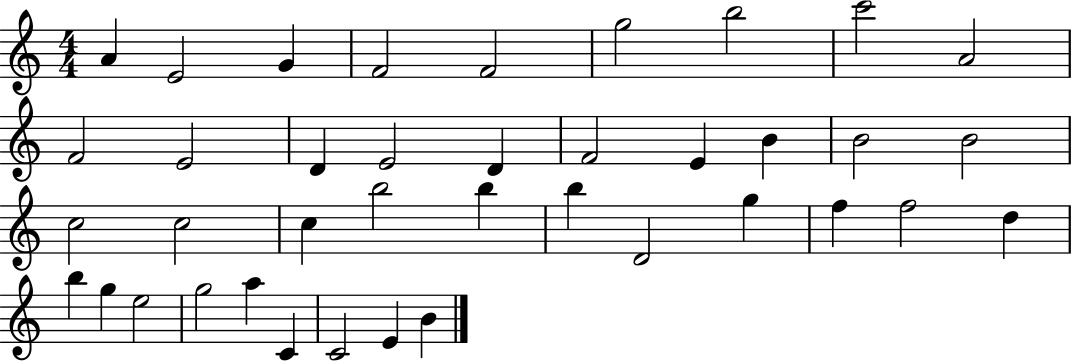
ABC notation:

X:1
T:
M:4/4
L:1/8
K:C
A2 E4 G2 | F4 F4 | g4 b4 | c'4 A4 |
F4 E4 | D2 E4 D2 | F4 E2 B2 | B4 B4 |
c4 c4 | c2 b4 b2 | b2 D4 g2 | f2 f4 d2 |
b2 g2 e4 | g4 a2 C2 | C4 E2 B2 |]